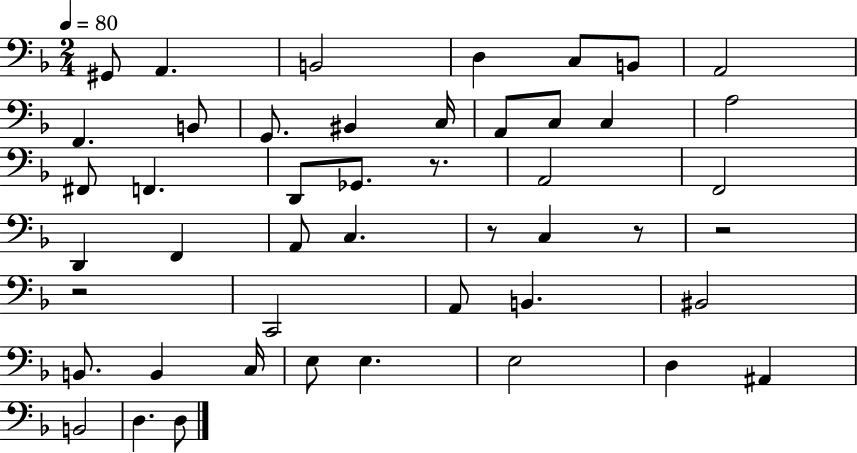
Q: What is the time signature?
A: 2/4